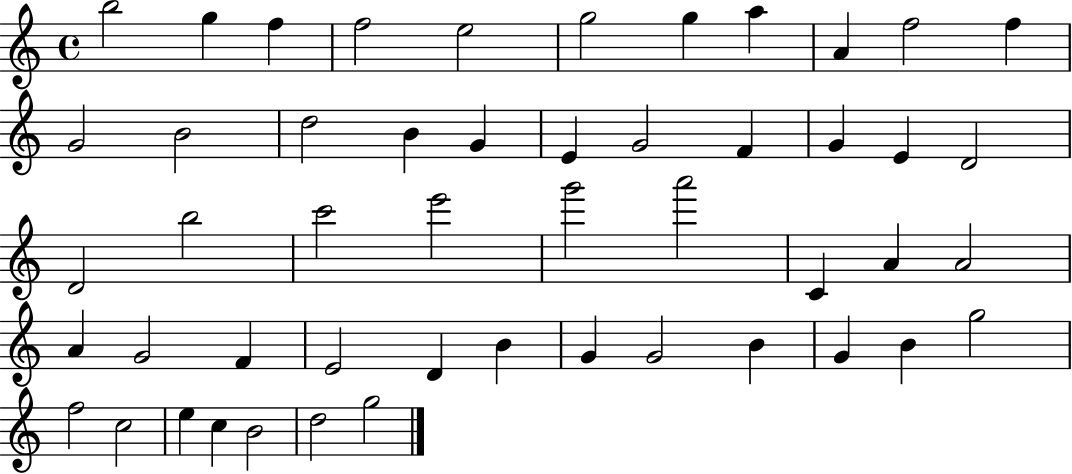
{
  \clef treble
  \time 4/4
  \defaultTimeSignature
  \key c \major
  b''2 g''4 f''4 | f''2 e''2 | g''2 g''4 a''4 | a'4 f''2 f''4 | \break g'2 b'2 | d''2 b'4 g'4 | e'4 g'2 f'4 | g'4 e'4 d'2 | \break d'2 b''2 | c'''2 e'''2 | g'''2 a'''2 | c'4 a'4 a'2 | \break a'4 g'2 f'4 | e'2 d'4 b'4 | g'4 g'2 b'4 | g'4 b'4 g''2 | \break f''2 c''2 | e''4 c''4 b'2 | d''2 g''2 | \bar "|."
}